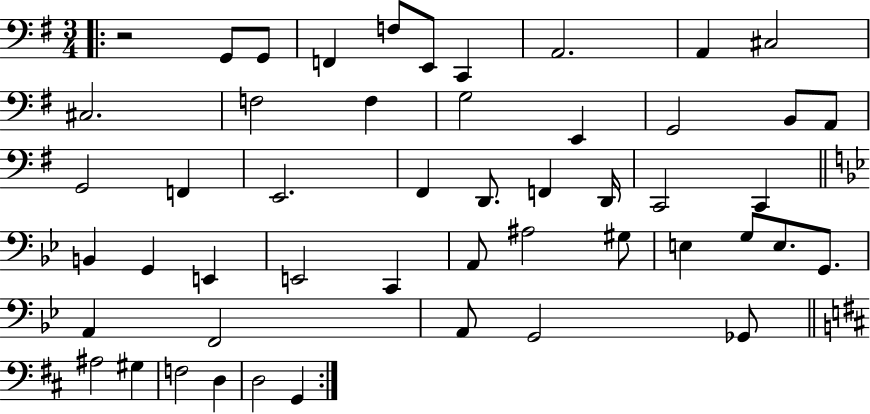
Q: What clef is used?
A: bass